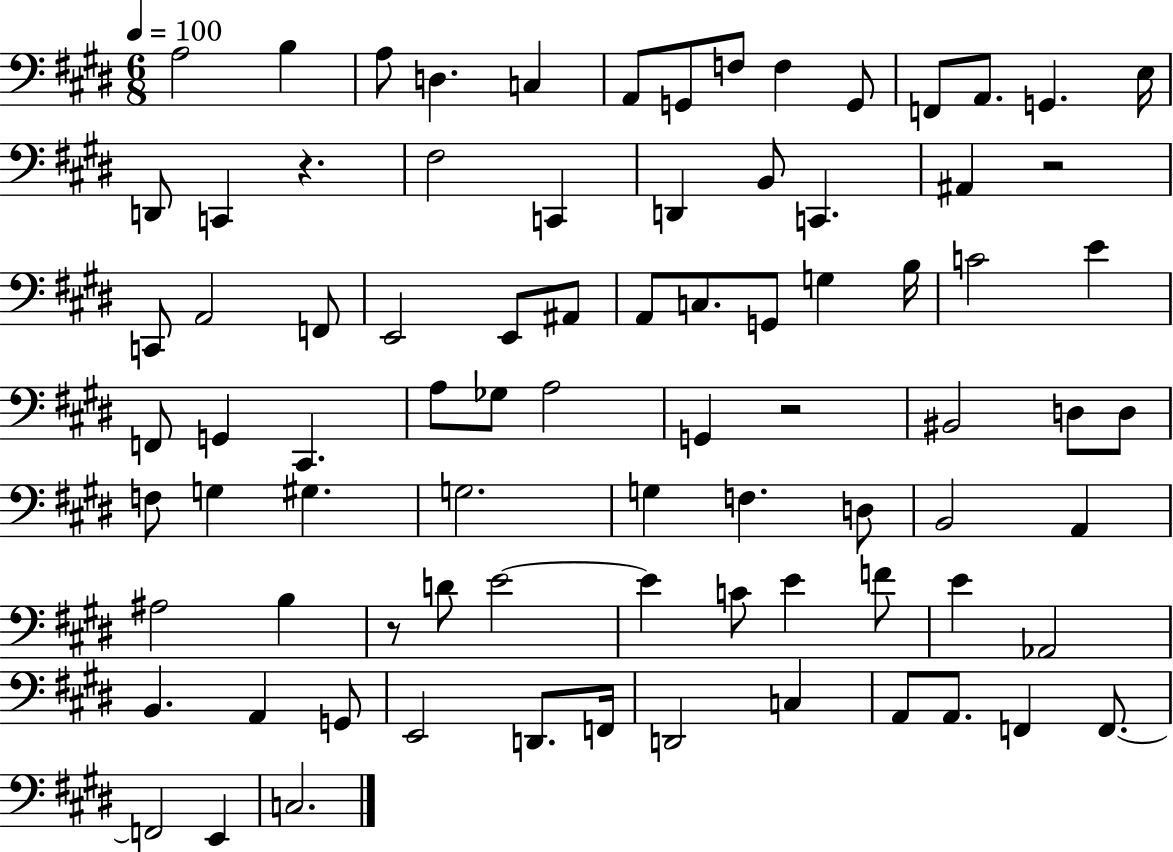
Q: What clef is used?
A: bass